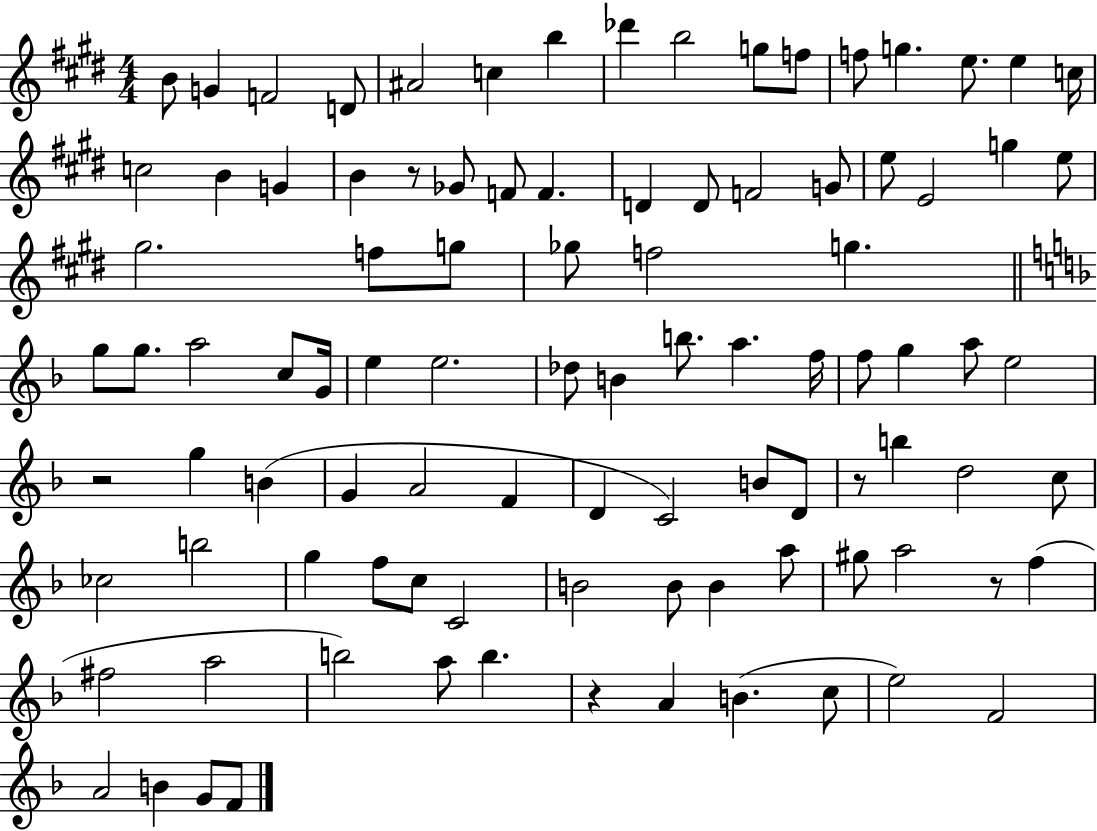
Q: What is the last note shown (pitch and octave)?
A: F4